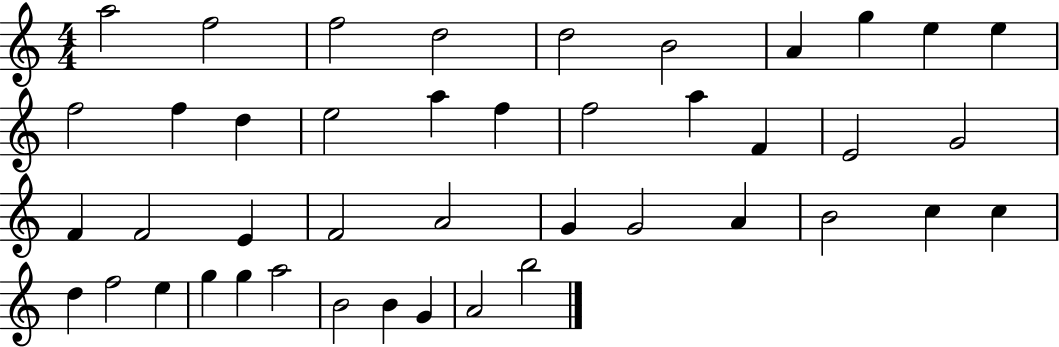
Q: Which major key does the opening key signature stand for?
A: C major